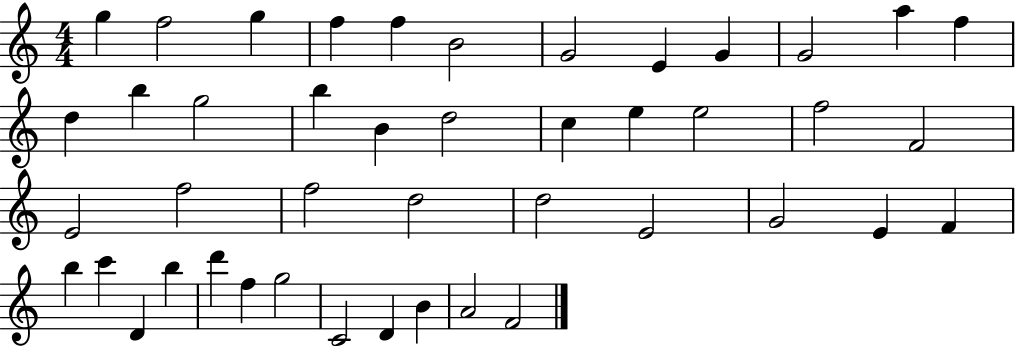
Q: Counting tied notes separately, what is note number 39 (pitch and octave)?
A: G5